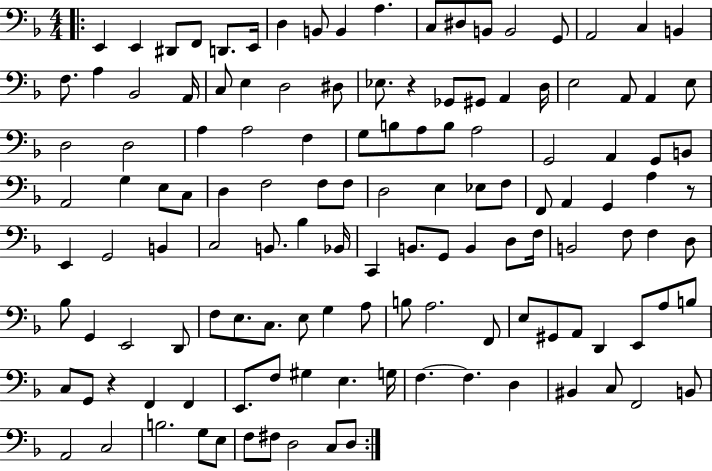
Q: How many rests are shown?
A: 3